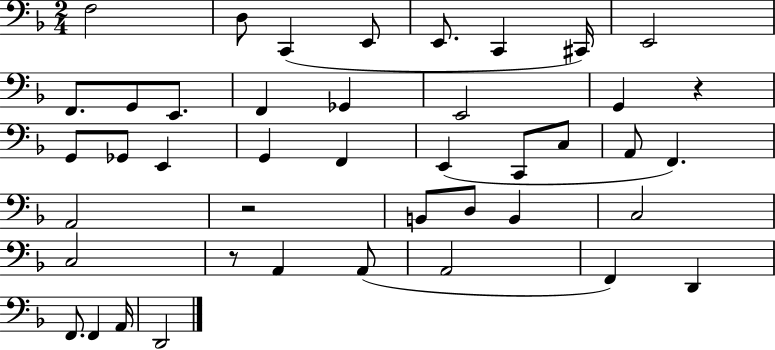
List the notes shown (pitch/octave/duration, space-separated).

F3/h D3/e C2/q E2/e E2/e. C2/q C#2/s E2/h F2/e. G2/e E2/e. F2/q Gb2/q E2/h G2/q R/q G2/e Gb2/e E2/q G2/q F2/q E2/q C2/e C3/e A2/e F2/q. A2/h R/h B2/e D3/e B2/q C3/h C3/h R/e A2/q A2/e A2/h F2/q D2/q F2/e. F2/q A2/s D2/h